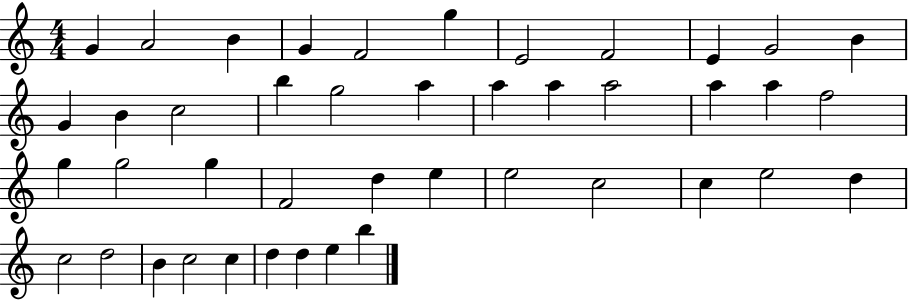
X:1
T:
M:4/4
L:1/8
K:C
G2 A4 B2 | G2 F4 g2 | E4 F4 | E2 G4 B2 |
G2 B2 c4 | b2 g4 a2 | a2 a2 a4 | a2 a2 f4 |
g2 g4 g2 | F4 d2 e2 | e4 c4 | c2 e4 d2 |
c4 d4 | B2 c4 c2 | d2 d2 e2 b2 |]